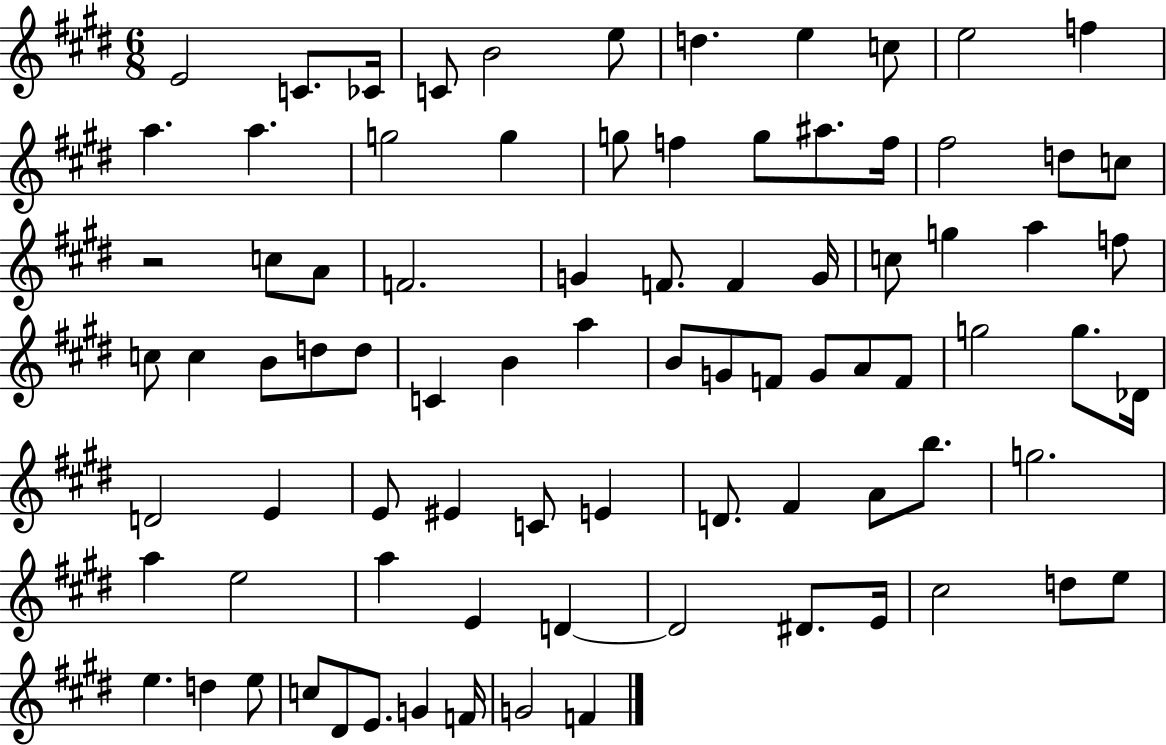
{
  \clef treble
  \numericTimeSignature
  \time 6/8
  \key e \major
  e'2 c'8. ces'16 | c'8 b'2 e''8 | d''4. e''4 c''8 | e''2 f''4 | \break a''4. a''4. | g''2 g''4 | g''8 f''4 g''8 ais''8. f''16 | fis''2 d''8 c''8 | \break r2 c''8 a'8 | f'2. | g'4 f'8. f'4 g'16 | c''8 g''4 a''4 f''8 | \break c''8 c''4 b'8 d''8 d''8 | c'4 b'4 a''4 | b'8 g'8 f'8 g'8 a'8 f'8 | g''2 g''8. des'16 | \break d'2 e'4 | e'8 eis'4 c'8 e'4 | d'8. fis'4 a'8 b''8. | g''2. | \break a''4 e''2 | a''4 e'4 d'4~ | d'2 dis'8. e'16 | cis''2 d''8 e''8 | \break e''4. d''4 e''8 | c''8 dis'8 e'8. g'4 f'16 | g'2 f'4 | \bar "|."
}